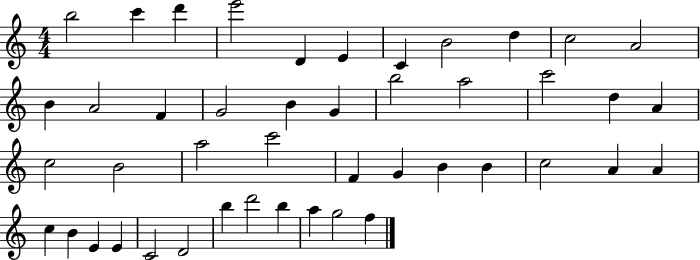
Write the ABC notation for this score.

X:1
T:
M:4/4
L:1/8
K:C
b4 c'2 d'2 | e'4 D2 E2 | C2 B4 d2 | c4 A4 |
B2 A4 F2 | G4 B2 G2 | b4 a4 | c'4 d2 A2 |
c4 B4 | a4 c'4 | F2 G2 B2 B2 | c4 A2 A2 |
c2 B2 E2 E2 | C4 D4 | b2 d'4 b2 | a2 g4 f2 |]